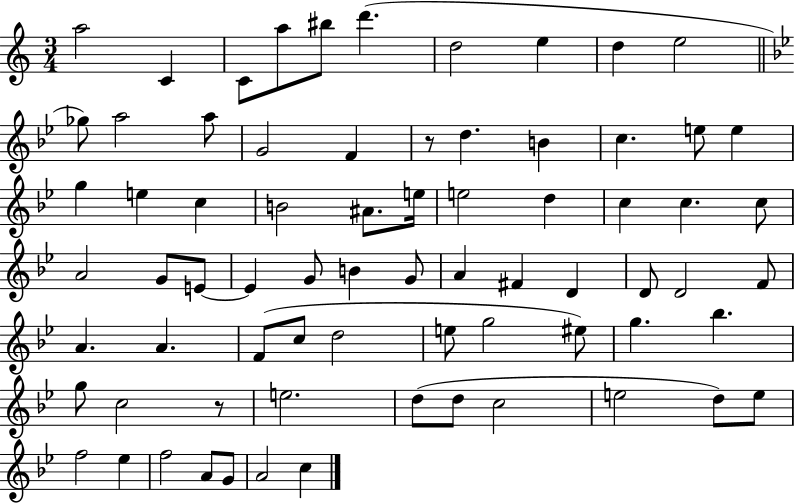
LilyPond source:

{
  \clef treble
  \numericTimeSignature
  \time 3/4
  \key c \major
  a''2 c'4 | c'8 a''8 bis''8 d'''4.( | d''2 e''4 | d''4 e''2 | \break \bar "||" \break \key bes \major ges''8) a''2 a''8 | g'2 f'4 | r8 d''4. b'4 | c''4. e''8 e''4 | \break g''4 e''4 c''4 | b'2 ais'8. e''16 | e''2 d''4 | c''4 c''4. c''8 | \break a'2 g'8 e'8~ | e'4 g'8 b'4 g'8 | a'4 fis'4 d'4 | d'8 d'2 f'8 | \break a'4. a'4. | f'8( c''8 d''2 | e''8 g''2 eis''8) | g''4. bes''4. | \break g''8 c''2 r8 | e''2. | d''8( d''8 c''2 | e''2 d''8) e''8 | \break f''2 ees''4 | f''2 a'8 g'8 | a'2 c''4 | \bar "|."
}